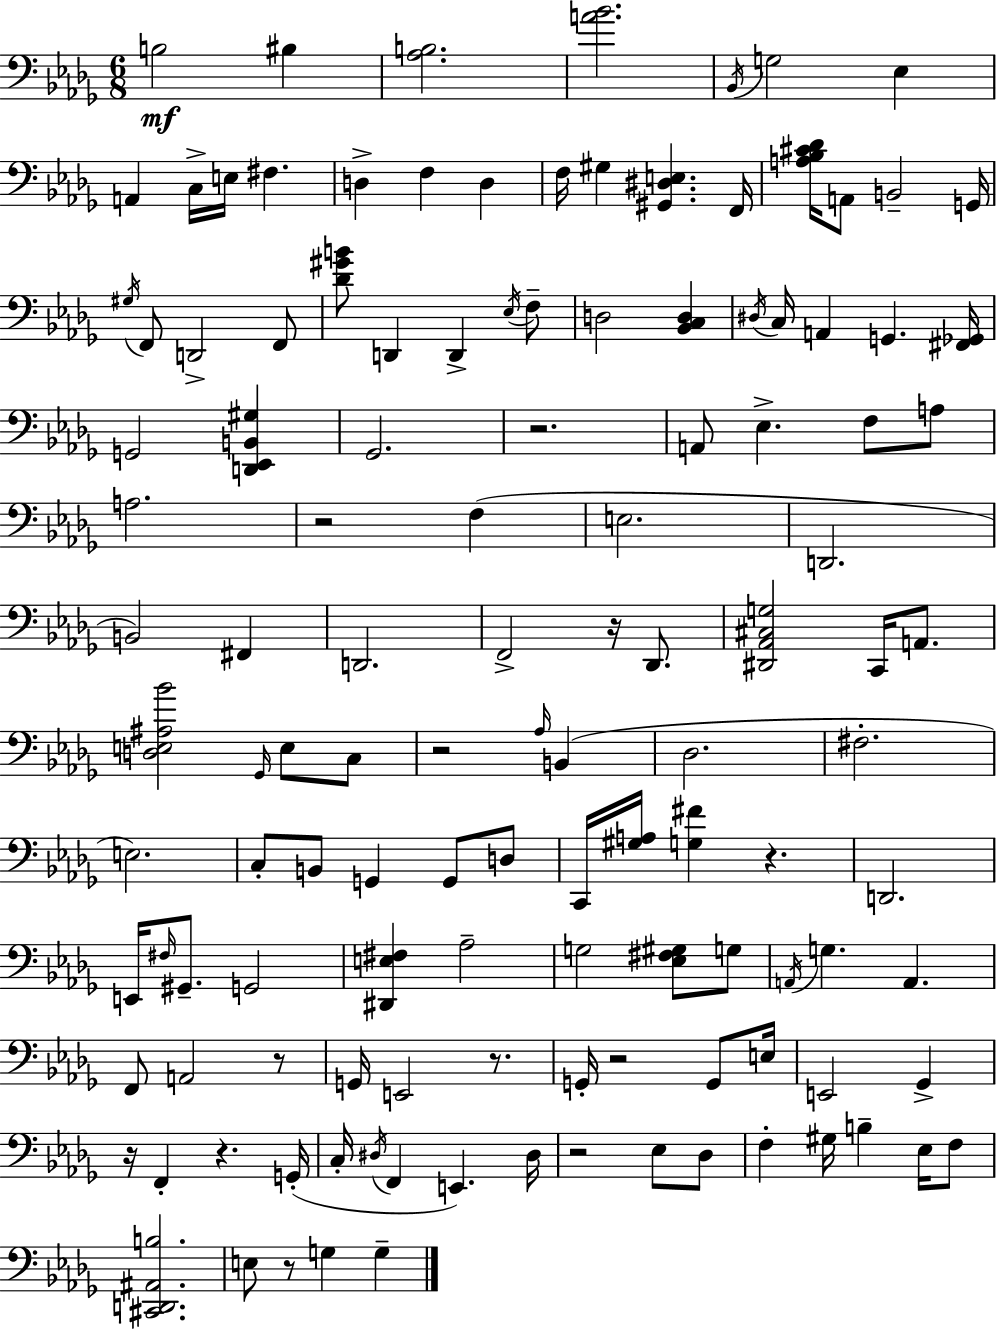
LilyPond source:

{
  \clef bass
  \numericTimeSignature
  \time 6/8
  \key bes \minor
  b2\mf bis4 | <aes b>2. | <a' bes'>2. | \acciaccatura { bes,16 } g2 ees4 | \break a,4 c16-> e16 fis4. | d4-> f4 d4 | f16 gis4 <gis, dis e>4. f,16 | <a bes cis' des'>16 a,8 b,2-- g,16 | \break \acciaccatura { gis16 } f,8 d,2-> f,8 | <des' gis' b'>8 d,4 d,4-> \acciaccatura { ees16 } f8-- | d2 <bes, c d>4 | \acciaccatura { dis16 } c16 a,4 g,4. <fis, ges,>16 | \break g,2 <d, ees, b, gis>4 | ges,2. | r2. | a,8 ees4.-> f8 a8 | \break a2. | r2 f4( | e2. | d,2. | \break b,2) fis,4 | d,2. | f,2-> r16 des,8. | <dis, aes, cis g>2 c,16 a,8. | \break <d e ais bes'>2 \grace { ges,16 } e8 c8 | r2 \grace { aes16 } b,4( | des2. | fis2.-. | \break e2.) | c8-. b,8 g,4 g,8 d8 | c,16 <gis a>16 <g fis'>4 r4. | d,2. | \break e,16 \grace { fis16 } gis,8.-- g,2 | <dis, e fis>4 aes2-- | g2 <ees fis gis>8 g8 | \acciaccatura { a,16 } g4. a,4. | \break f,8 a,2 r8 | g,16 e,2 r8. | g,16-. r2 g,8 e16 | e,2 ges,4-> | \break r16 f,4-. r4. g,16-.( | c16-. \acciaccatura { dis16 } f,4 e,4.) dis16 | r2 ees8 des8 | f4-. gis16 b4-- ees16 f8 | \break <cis, d, ais, b>2. | e8 r8 g4 g4-- | \bar "|."
}